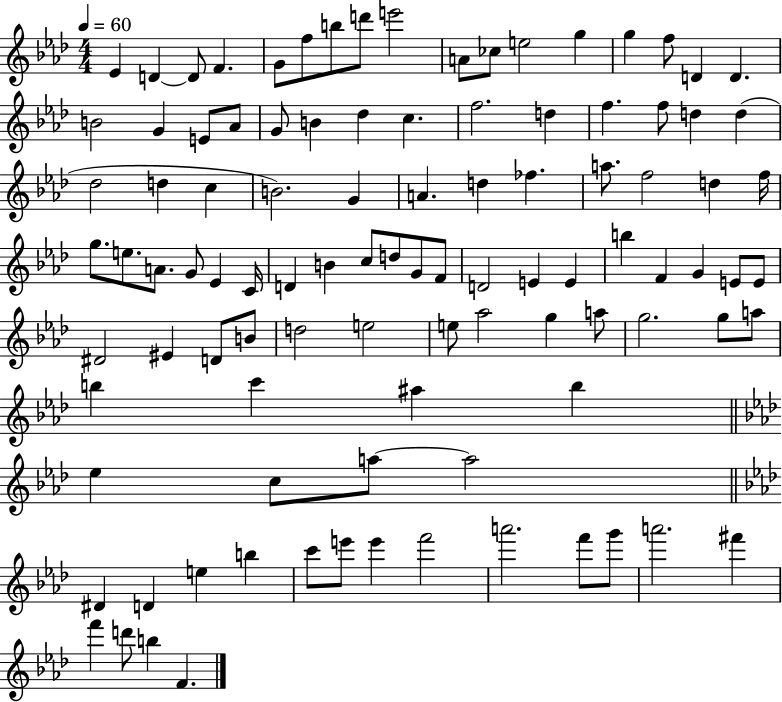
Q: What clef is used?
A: treble